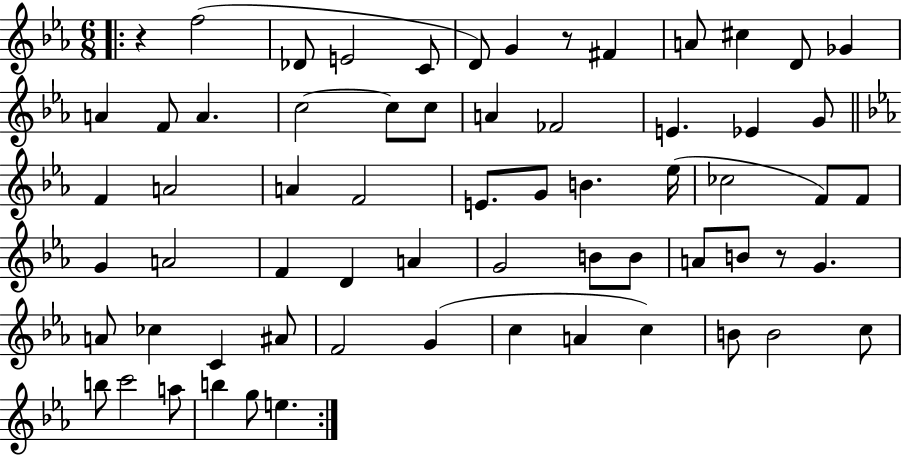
R/q F5/h Db4/e E4/h C4/e D4/e G4/q R/e F#4/q A4/e C#5/q D4/e Gb4/q A4/q F4/e A4/q. C5/h C5/e C5/e A4/q Fb4/h E4/q. Eb4/q G4/e F4/q A4/h A4/q F4/h E4/e. G4/e B4/q. Eb5/s Cb5/h F4/e F4/e G4/q A4/h F4/q D4/q A4/q G4/h B4/e B4/e A4/e B4/e R/e G4/q. A4/e Cb5/q C4/q A#4/e F4/h G4/q C5/q A4/q C5/q B4/e B4/h C5/e B5/e C6/h A5/e B5/q G5/e E5/q.